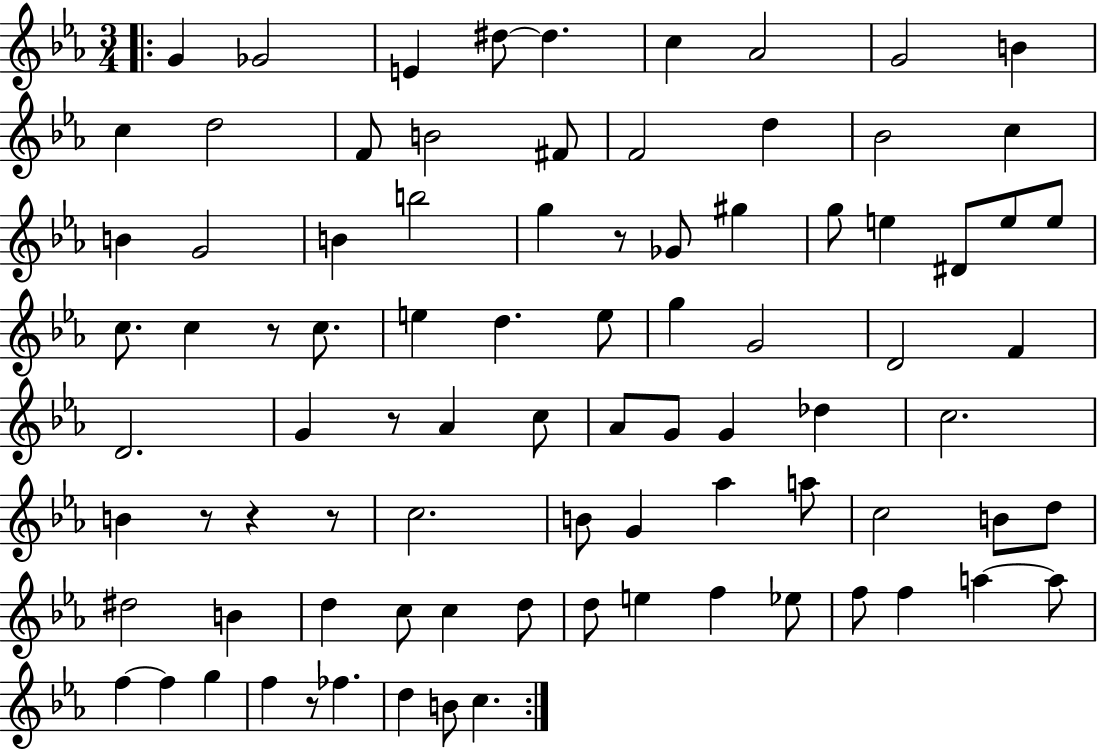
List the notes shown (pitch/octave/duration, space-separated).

G4/q Gb4/h E4/q D#5/e D#5/q. C5/q Ab4/h G4/h B4/q C5/q D5/h F4/e B4/h F#4/e F4/h D5/q Bb4/h C5/q B4/q G4/h B4/q B5/h G5/q R/e Gb4/e G#5/q G5/e E5/q D#4/e E5/e E5/e C5/e. C5/q R/e C5/e. E5/q D5/q. E5/e G5/q G4/h D4/h F4/q D4/h. G4/q R/e Ab4/q C5/e Ab4/e G4/e G4/q Db5/q C5/h. B4/q R/e R/q R/e C5/h. B4/e G4/q Ab5/q A5/e C5/h B4/e D5/e D#5/h B4/q D5/q C5/e C5/q D5/e D5/e E5/q F5/q Eb5/e F5/e F5/q A5/q A5/e F5/q F5/q G5/q F5/q R/e Fb5/q. D5/q B4/e C5/q.